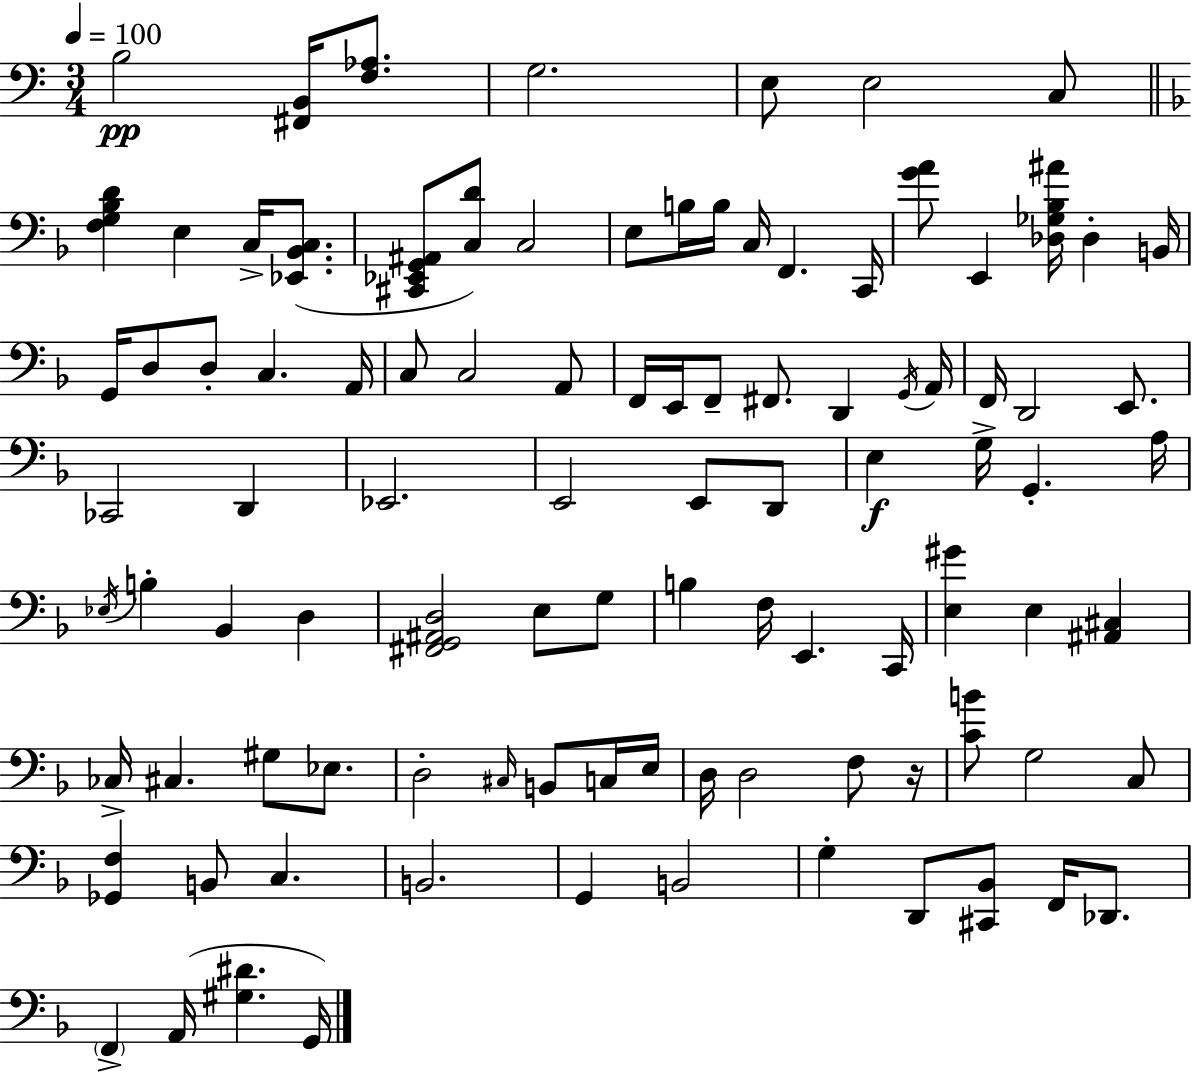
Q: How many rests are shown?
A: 1